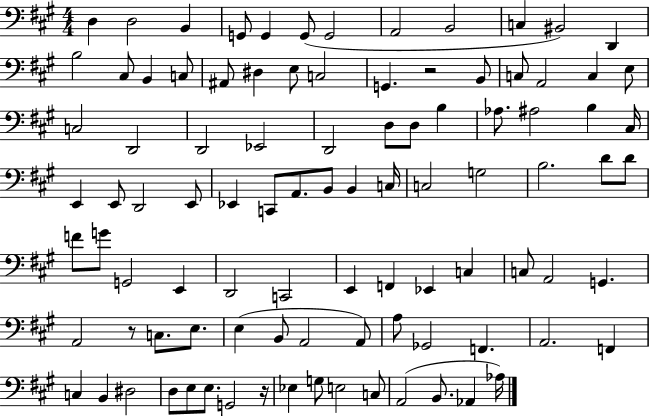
{
  \clef bass
  \numericTimeSignature
  \time 4/4
  \key a \major
  d4 d2 b,4 | g,8 g,4 g,8( g,2 | a,2 b,2 | c4 bis,2) d,4 | \break b2 cis8 b,4 c8 | ais,8 dis4 e8 c2 | g,4. r2 b,8 | c8 a,2 c4 e8 | \break c2 d,2 | d,2 ees,2 | d,2 d8 d8 b4 | aes8. ais2 b4 cis16 | \break e,4 e,8 d,2 e,8 | ees,4 c,8 a,8. b,8 b,4 c16 | c2 g2 | b2. d'8 d'8 | \break f'8 g'8 g,2 e,4 | d,2 c,2 | e,4 f,4 ees,4 c4 | c8 a,2 g,4. | \break a,2 r8 c8. e8. | e4( b,8 a,2 a,8) | a8 ges,2 f,4. | a,2. f,4 | \break c4 b,4 dis2 | d8 e8 e8. g,2 r16 | ees4 g8 e2 c8 | a,2( b,8. aes,4 aes16) | \break \bar "|."
}